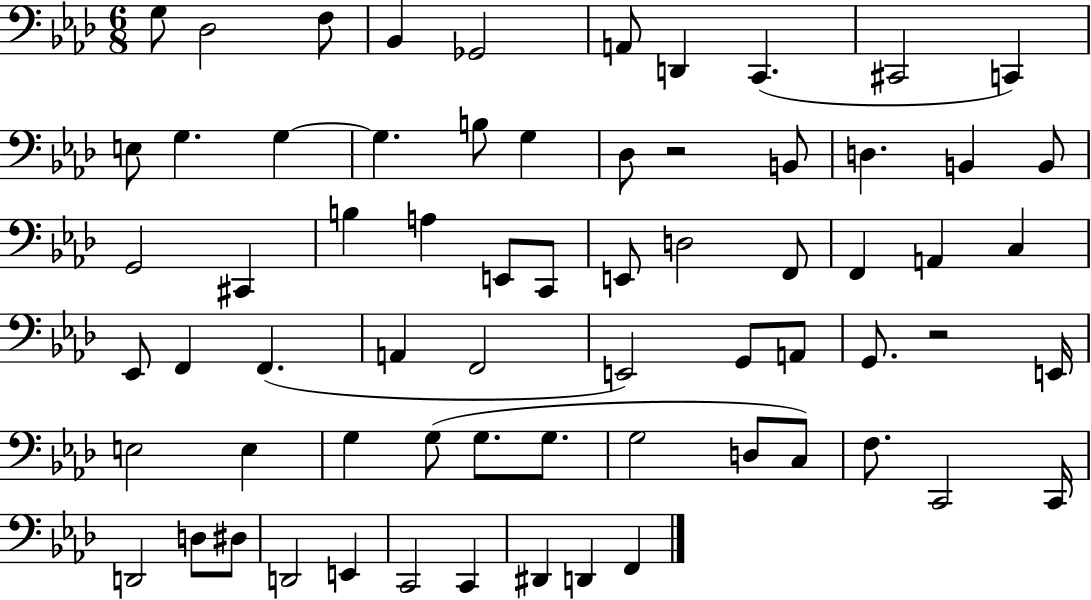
G3/e Db3/h F3/e Bb2/q Gb2/h A2/e D2/q C2/q. C#2/h C2/q E3/e G3/q. G3/q G3/q. B3/e G3/q Db3/e R/h B2/e D3/q. B2/q B2/e G2/h C#2/q B3/q A3/q E2/e C2/e E2/e D3/h F2/e F2/q A2/q C3/q Eb2/e F2/q F2/q. A2/q F2/h E2/h G2/e A2/e G2/e. R/h E2/s E3/h E3/q G3/q G3/e G3/e. G3/e. G3/h D3/e C3/e F3/e. C2/h C2/s D2/h D3/e D#3/e D2/h E2/q C2/h C2/q D#2/q D2/q F2/q